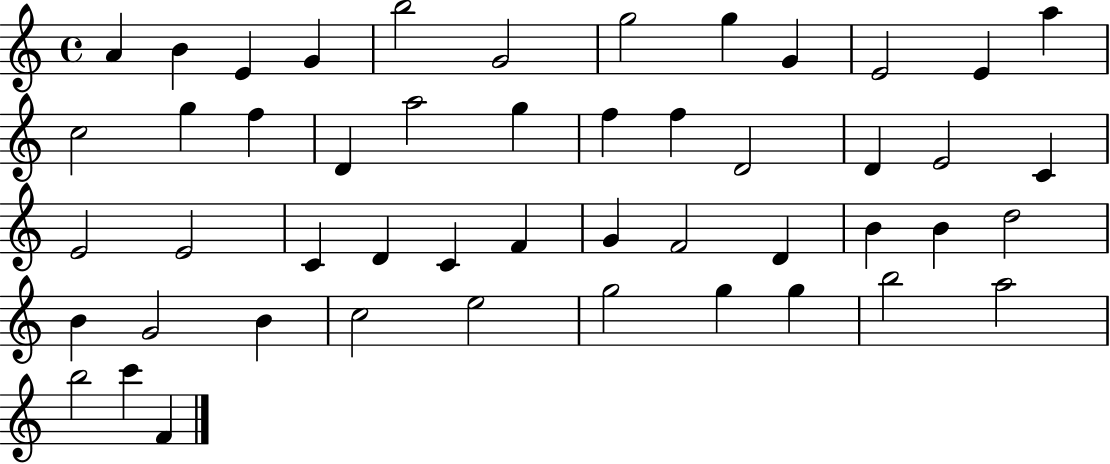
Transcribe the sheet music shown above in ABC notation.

X:1
T:
M:C
L:1/8
K:C
A2 B2 E2 G2 | b4 G4 | g4 g2 G2 | E4 E2 a2 |
c4 g2 f2 | D2 a4 g2 | f2 f2 D4 | D2 E4 C2 |
E4 E4 | C2 D2 C2 F2 | G2 F4 D2 | B2 B2 d4 |
B2 G4 B2 | c4 e4 | g4 g2 g2 | b4 a4 |
b4 c'2 F2 |]